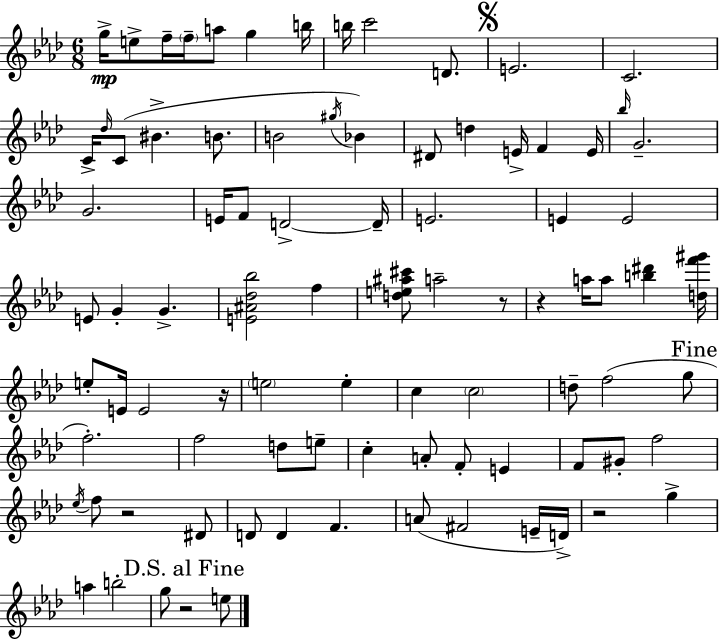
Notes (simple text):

G5/s E5/e F5/s F5/s A5/e G5/q B5/s B5/s C6/h D4/e. E4/h. C4/h. C4/s {Db5/s} C4/e B#4/q. B4/e. B4/h {G#5/s} Bb4/q D#4/e D5/q E4/s F4/q E4/s {Bb5/s} G4/h. G4/h. E4/s F4/e D4/h D4/s E4/h. E4/q E4/h E4/e G4/q G4/q. [E4,A#4,Db5,Bb5]/h F5/q [D5,E5,A#5,C#6]/e A5/h R/e R/q A5/s A5/e [B5,D#6]/q [D5,F6,G#6]/s E5/e E4/s E4/h R/s E5/h E5/q C5/q C5/h D5/e F5/h G5/e F5/h. F5/h D5/e E5/e C5/q A4/e F4/e E4/q F4/e G#4/e F5/h {Eb5/s} F5/e R/h D#4/e D4/e D4/q F4/q. A4/e F#4/h E4/s D4/s R/h G5/q A5/q B5/h G5/e R/h E5/e